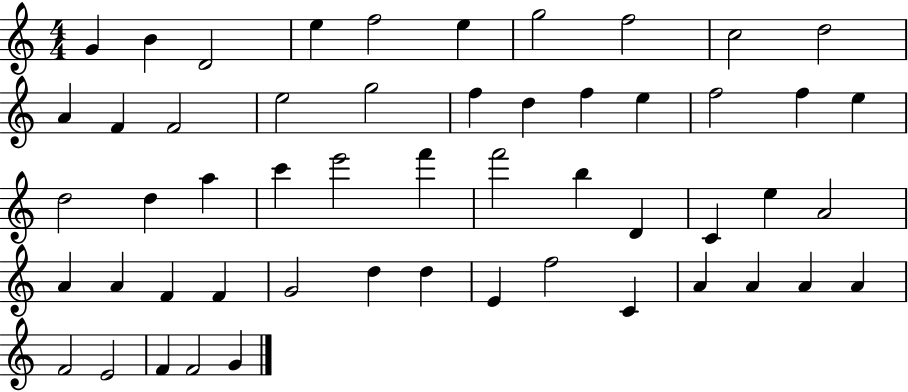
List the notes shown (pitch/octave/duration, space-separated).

G4/q B4/q D4/h E5/q F5/h E5/q G5/h F5/h C5/h D5/h A4/q F4/q F4/h E5/h G5/h F5/q D5/q F5/q E5/q F5/h F5/q E5/q D5/h D5/q A5/q C6/q E6/h F6/q F6/h B5/q D4/q C4/q E5/q A4/h A4/q A4/q F4/q F4/q G4/h D5/q D5/q E4/q F5/h C4/q A4/q A4/q A4/q A4/q F4/h E4/h F4/q F4/h G4/q